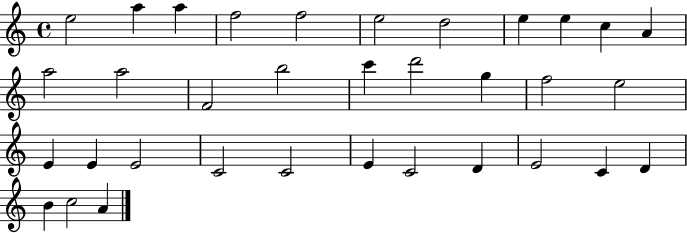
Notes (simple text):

E5/h A5/q A5/q F5/h F5/h E5/h D5/h E5/q E5/q C5/q A4/q A5/h A5/h F4/h B5/h C6/q D6/h G5/q F5/h E5/h E4/q E4/q E4/h C4/h C4/h E4/q C4/h D4/q E4/h C4/q D4/q B4/q C5/h A4/q